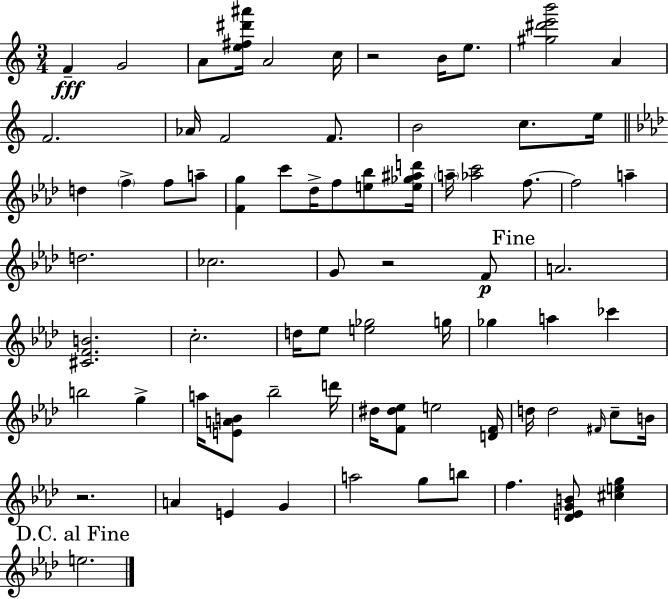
F4/q G4/h A4/e [E5,F#5,D#6,A#6]/s A4/h C5/s R/h B4/s E5/e. [G#5,D#6,E6,B6]/h A4/q F4/h. Ab4/s F4/h F4/e. B4/h C5/e. E5/s D5/q F5/q F5/e A5/e [F4,G5]/q C6/e Db5/s F5/e [E5,Bb5]/e [E5,Gb5,A#5,D6]/s A5/s [Ab5,C6]/h F5/e. F5/h A5/q D5/h. Cb5/h. G4/e R/h F4/e A4/h. [C#4,F4,B4]/h. C5/h. D5/s Eb5/e [E5,Gb5]/h G5/s Gb5/q A5/q Cb6/q B5/h G5/q A5/s [E4,A4,B4]/e Bb5/h D6/s D#5/s [F4,D#5,Eb5]/e E5/h [D4,F4]/s D5/s D5/h {F#4/s} C5/e B4/s R/h. A4/q E4/q G4/q A5/h G5/e B5/e F5/q. [Db4,E4,G4,B4]/e [C#5,E5,G5]/q E5/h.